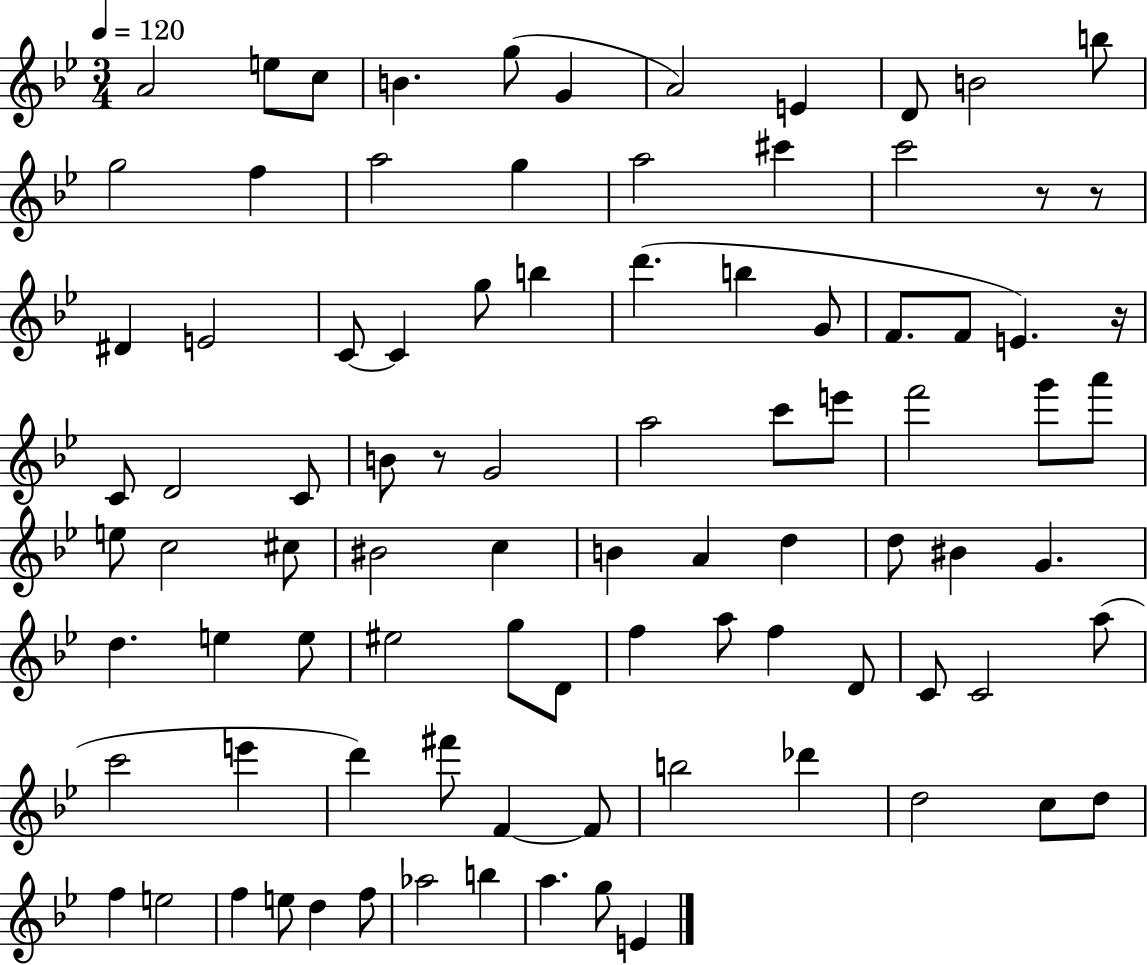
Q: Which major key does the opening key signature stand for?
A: Bb major